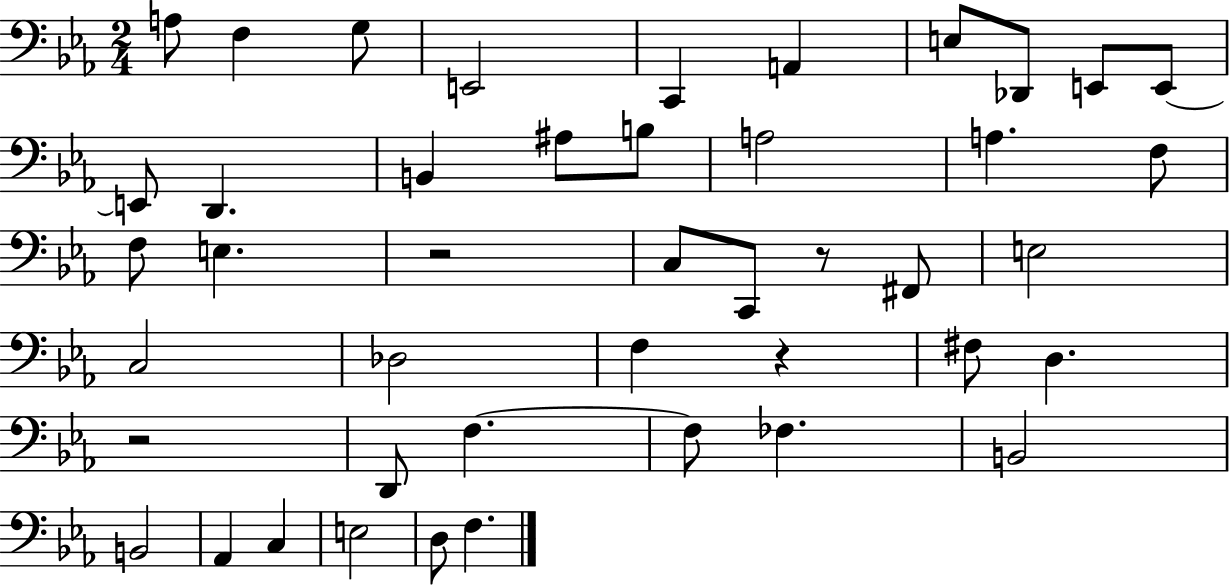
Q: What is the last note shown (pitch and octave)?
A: F3